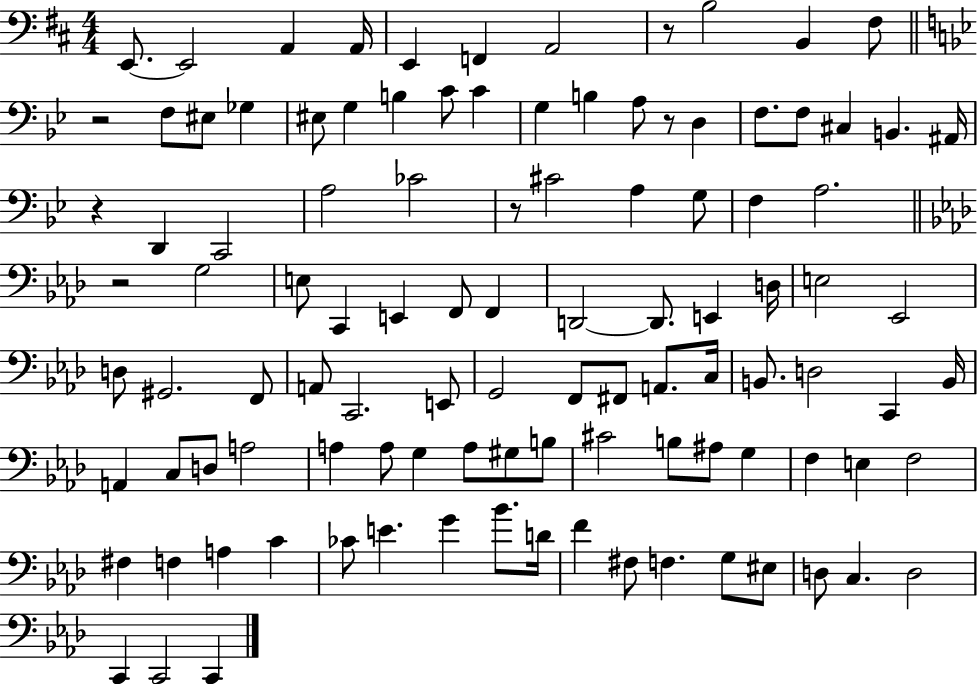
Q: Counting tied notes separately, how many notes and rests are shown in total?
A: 106